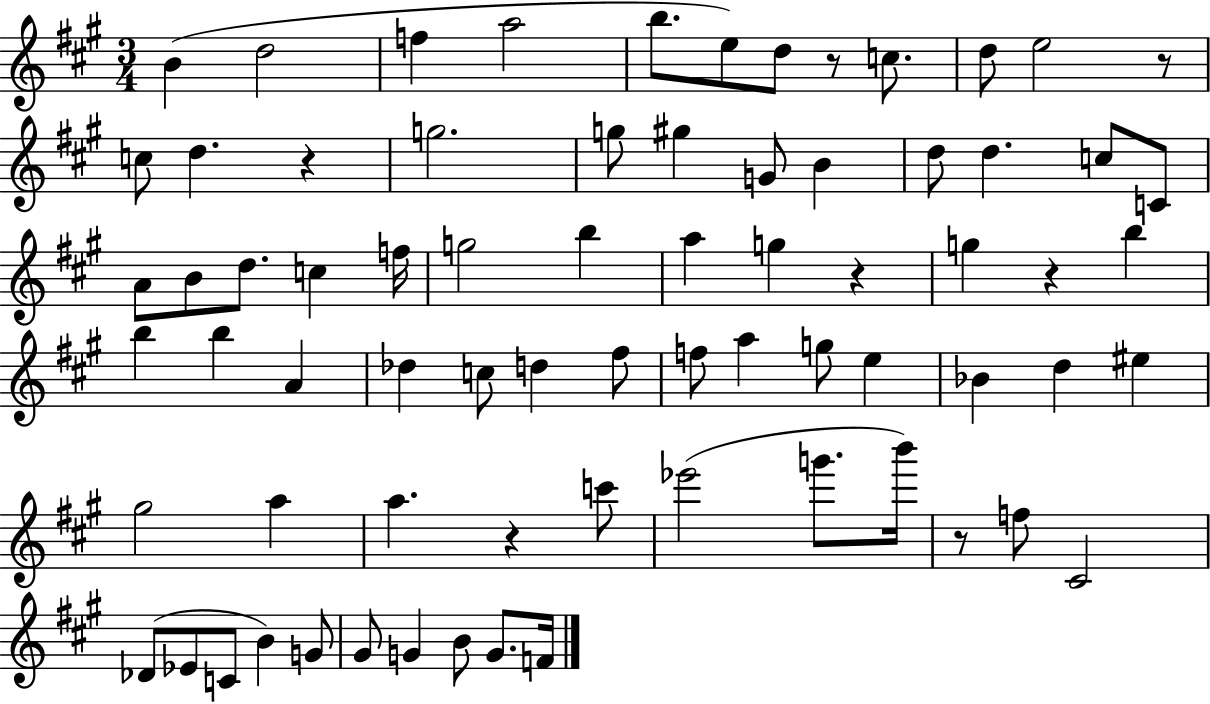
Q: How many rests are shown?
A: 7